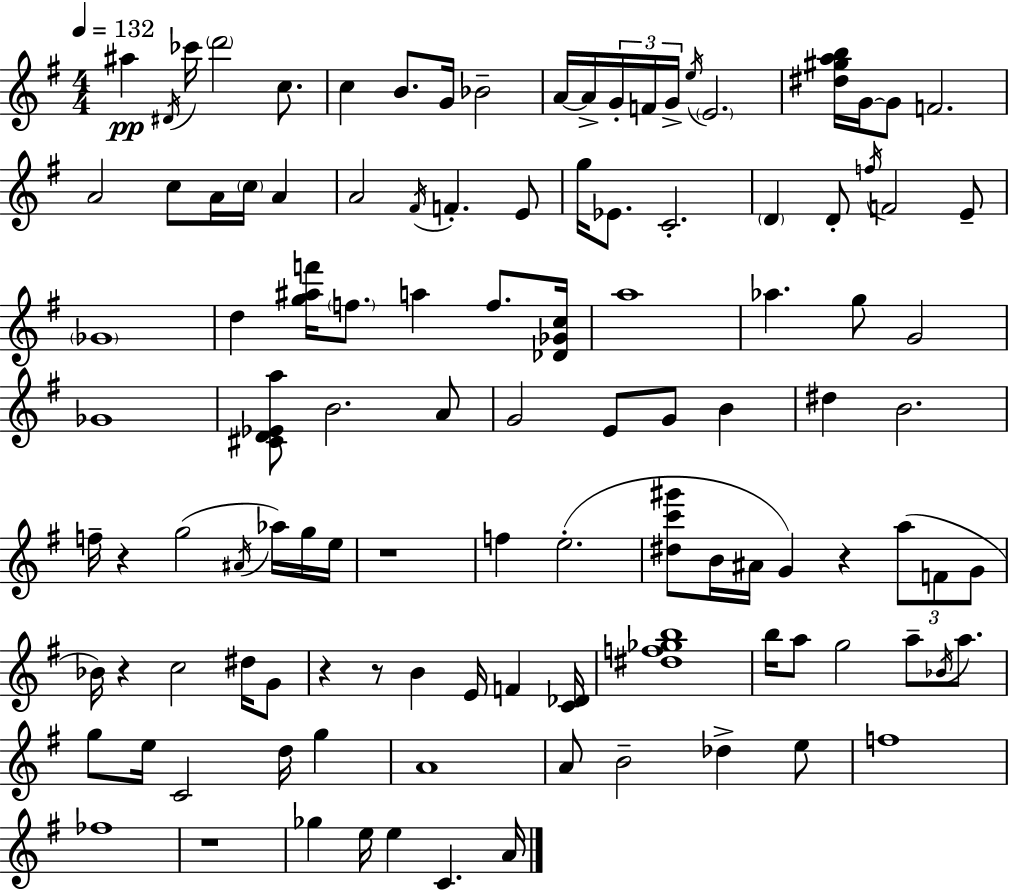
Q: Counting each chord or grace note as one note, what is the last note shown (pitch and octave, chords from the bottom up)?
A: A4